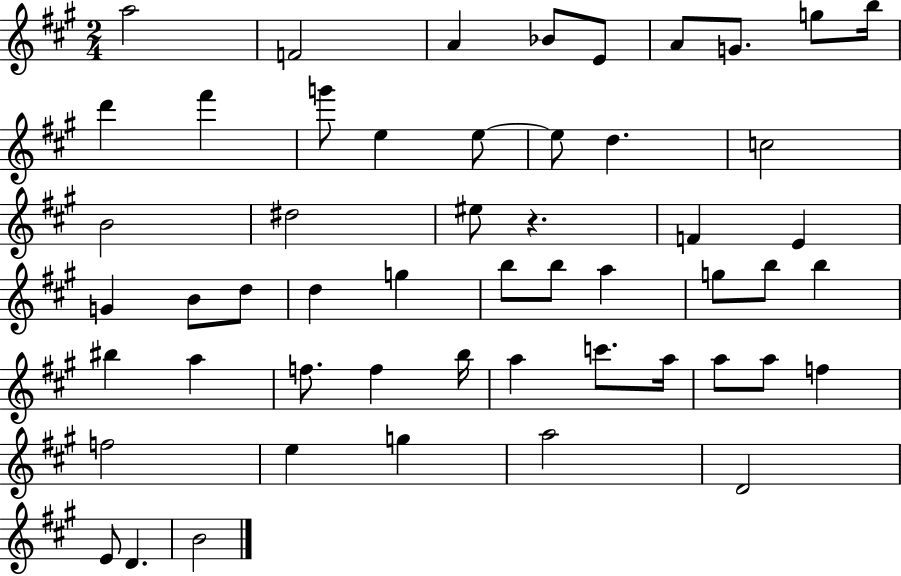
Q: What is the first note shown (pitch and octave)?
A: A5